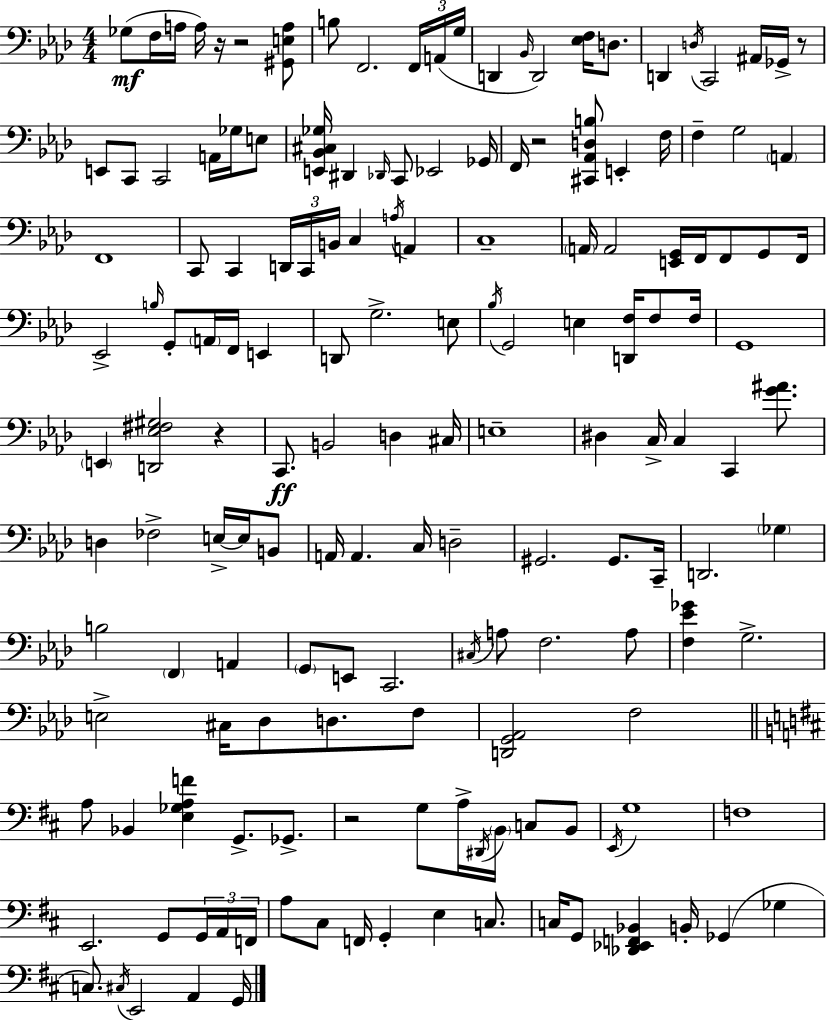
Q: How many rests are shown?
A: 6